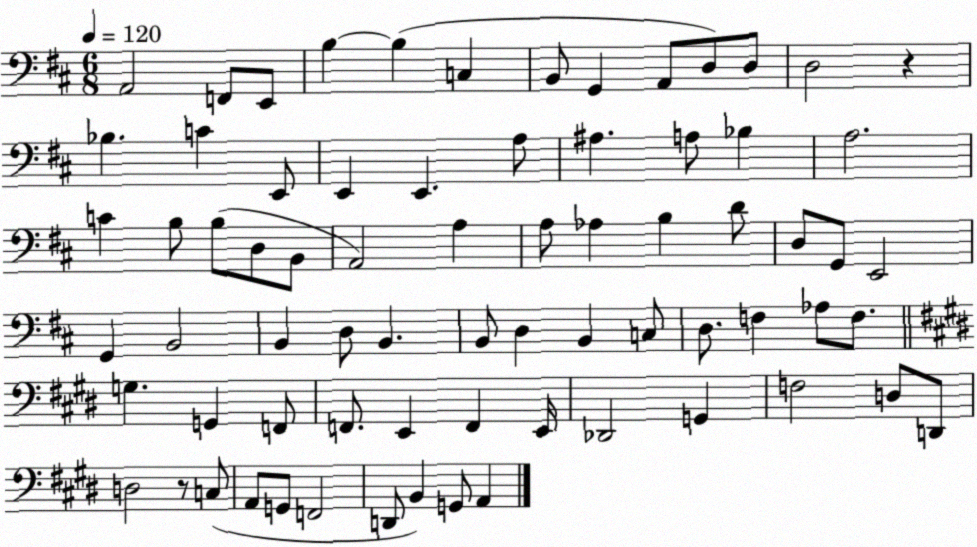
X:1
T:
M:6/8
L:1/8
Q:1/4=120
K:D clef=bass
A,,4 =F,, E,, | B,2- (B,2 =C,2 | B,, G,,2 A,, D,) D, | D,4 z2 |
_B,3 =C2 E,, | E,,2 E,,3 A, | ^A,3 =A, _B,2 | A,6 |
=C2 B, (B, D, B,, | A,,4) A,2 | A, _A,2 B,2 D | D, G,, E,,4 |
G,,2 B,,4 | B,,2 D, B,,3 | B,, D,2 B,,2 =C, | D,3/2 =F,2 _A, =F,3/2 ||
K:E clef=bass
=G,3 =G,,2 =F,, | =F,,3/2 E,,2 =F,,2 E,,/2 | _D,,4 =G,,2 | =F,4 =D, =D,, |
=D,4 z (=C, | A,, =G,, =F,,4 | =D,, B,,2) =G,, A,,2 |]